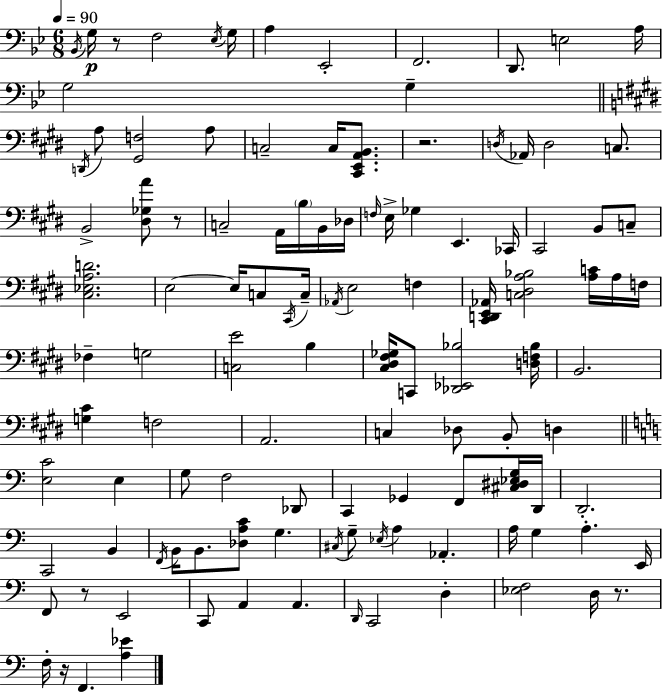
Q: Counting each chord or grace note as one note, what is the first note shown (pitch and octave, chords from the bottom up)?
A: Bb2